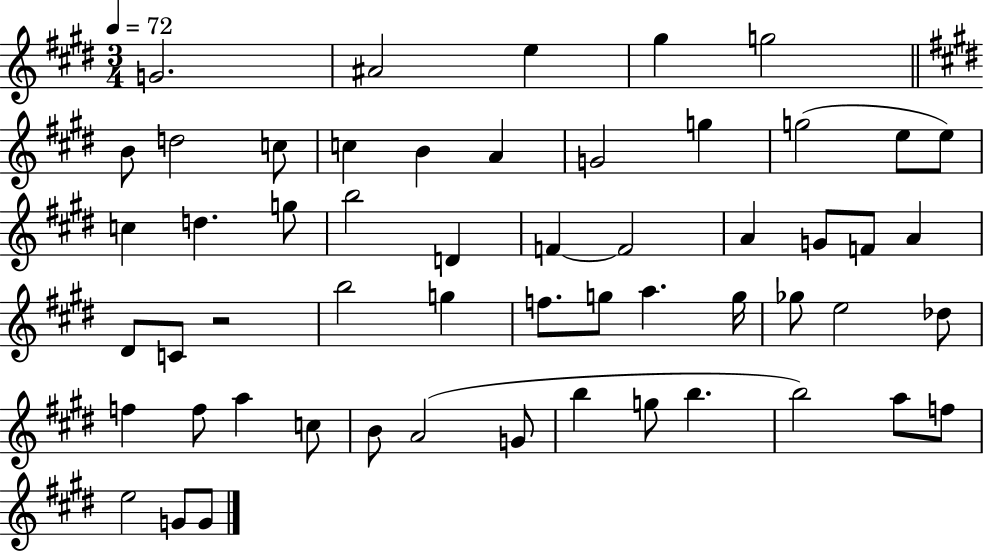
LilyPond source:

{
  \clef treble
  \numericTimeSignature
  \time 3/4
  \key e \major
  \tempo 4 = 72
  g'2. | ais'2 e''4 | gis''4 g''2 | \bar "||" \break \key e \major b'8 d''2 c''8 | c''4 b'4 a'4 | g'2 g''4 | g''2( e''8 e''8) | \break c''4 d''4. g''8 | b''2 d'4 | f'4~ f'2 | a'4 g'8 f'8 a'4 | \break dis'8 c'8 r2 | b''2 g''4 | f''8. g''8 a''4. g''16 | ges''8 e''2 des''8 | \break f''4 f''8 a''4 c''8 | b'8 a'2( g'8 | b''4 g''8 b''4. | b''2) a''8 f''8 | \break e''2 g'8 g'8 | \bar "|."
}